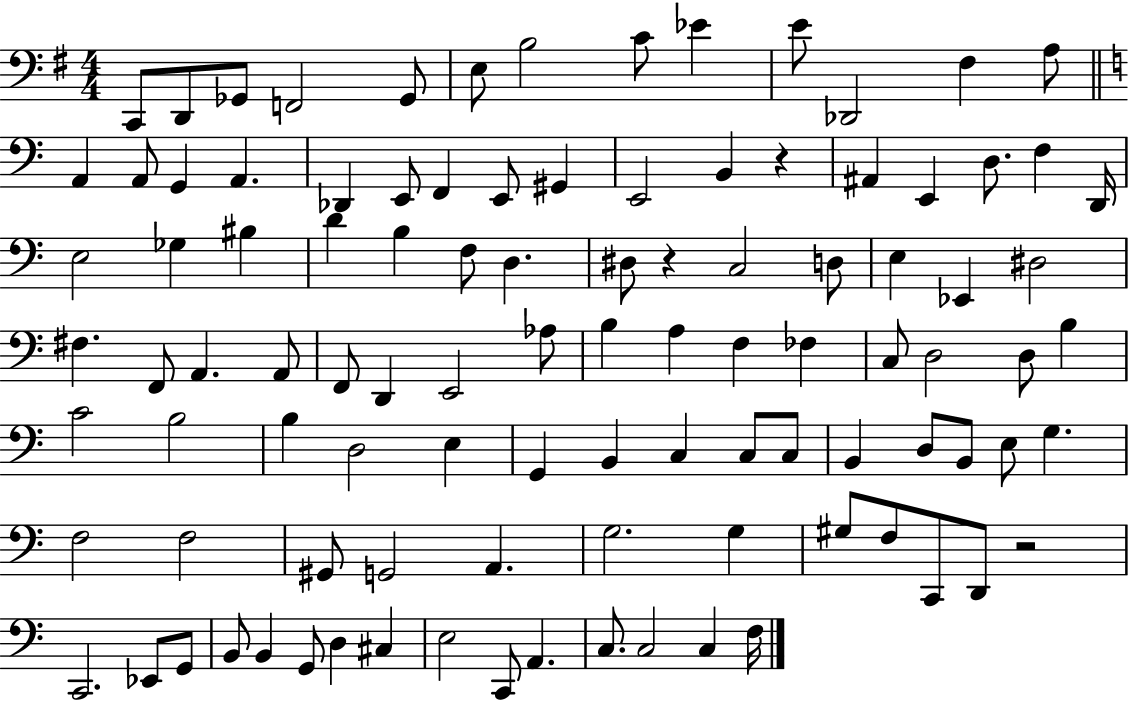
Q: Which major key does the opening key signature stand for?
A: G major